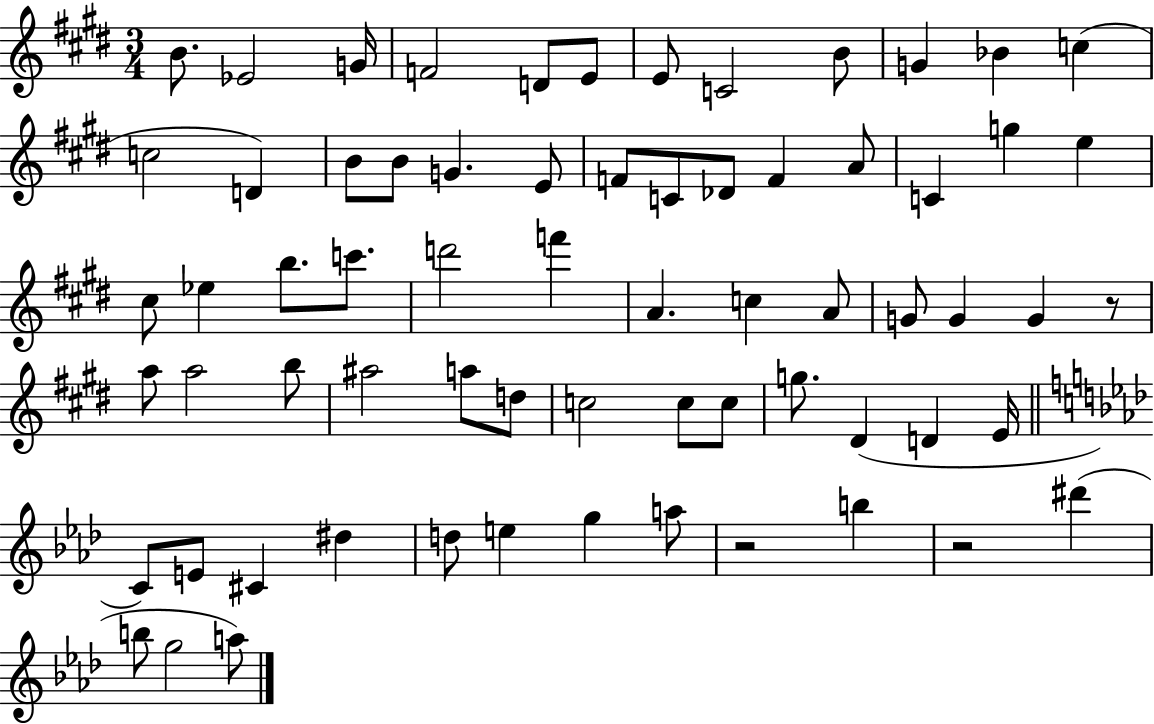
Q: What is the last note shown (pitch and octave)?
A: A5